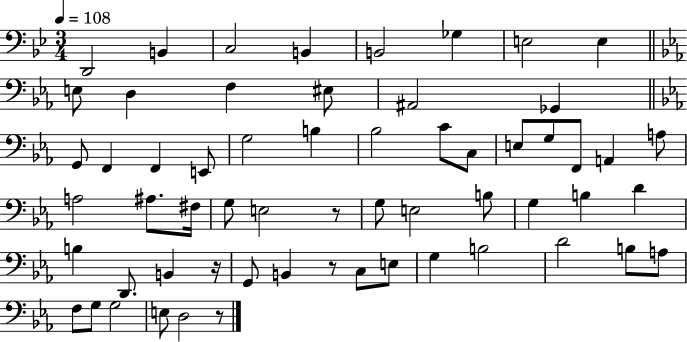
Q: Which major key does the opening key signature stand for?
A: Bb major